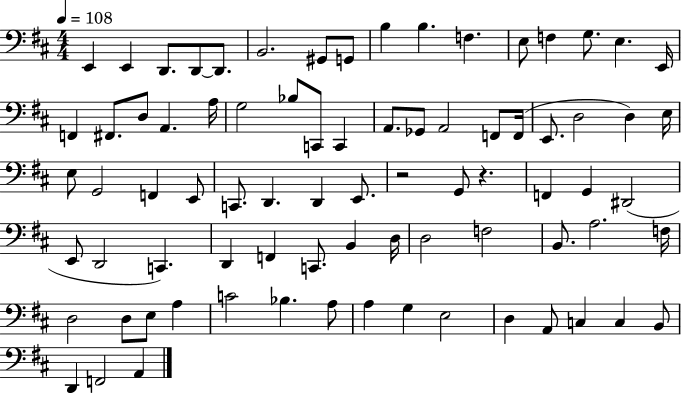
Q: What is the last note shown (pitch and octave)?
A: A2